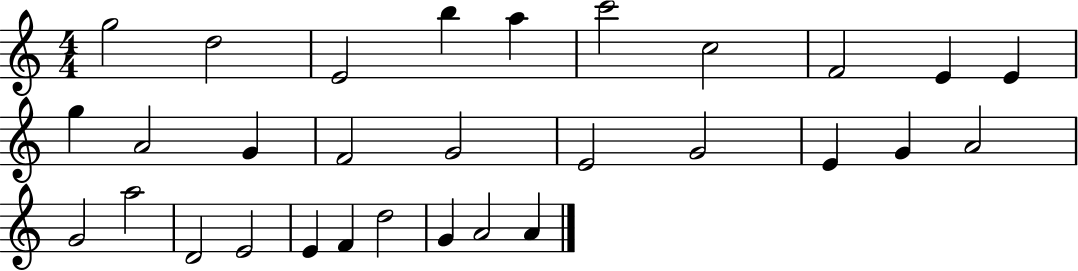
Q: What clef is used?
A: treble